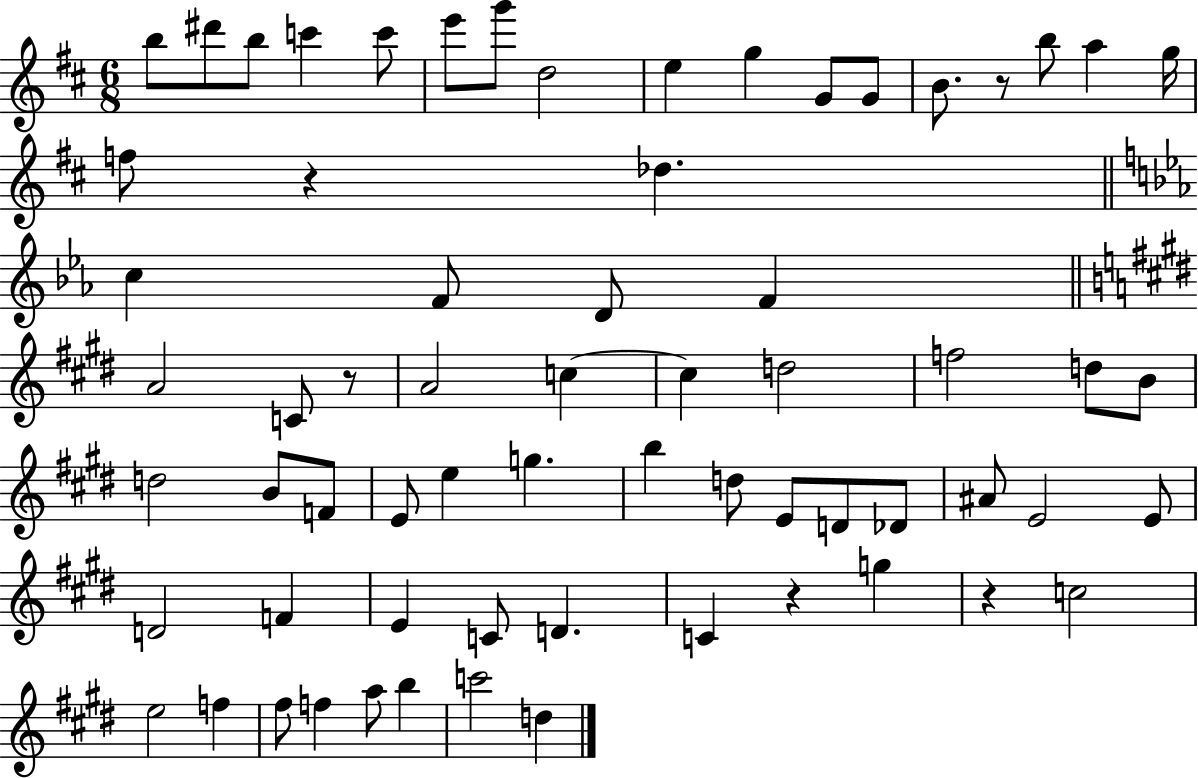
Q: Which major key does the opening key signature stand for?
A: D major